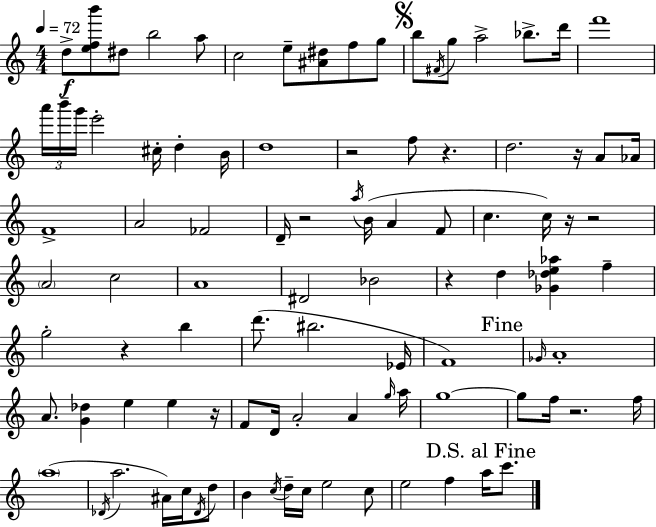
X:1
T:
M:4/4
L:1/8
Q:1/4=72
K:C
!f!!accent!d [efb'] ^d b4 a | c4 !tenuto!e [^A^d] f g !segno!| b {/^F/2} g !accent!a4 !accent!_b3/2 d'/2 | f'8 |
(3a'/2 !tenuto!b'/2 g'/2 .e'4 .^c/2 .d2 B/2 | d8 | z4 f z3 | d6 z/2 A _A/2 |
!accent!F8 | A4 _F4 | !tenuto!D/2 z4 {/a/2} (B/2 A2 F | c3 c/2) z/2 z4 |
A4 c4 | A8 | ^D4 _B4 | z2 d2 [_G_de_a]2 !tenuto!f2 |
.g4 z2 b2 | (d'3/2 ^b6 _E/2 | F8) "^Fine"| {_G/2} .A8 |
A3/2 [G_d]2 e2 e2 z/2 | F D/2 .A4 A2 {g/2} a/2 | g8- | g f/2 z6 f/2 |
(a8 | {/_D/2} a6 ^A/2) c/2 {/_D/2} =d | B2 {/c/2} !tenuto!d/2 c/2 e4 c | e4 f2 a/2 c'3/2 "^D.S. al Fine"|]